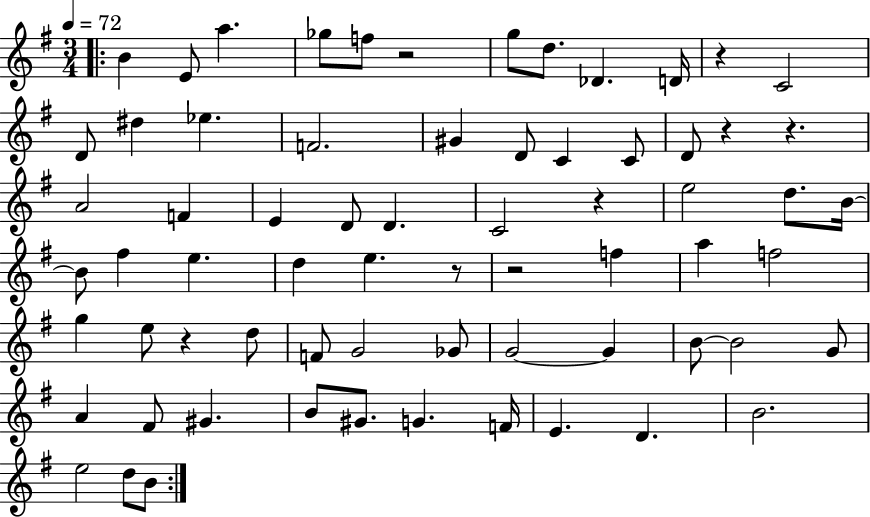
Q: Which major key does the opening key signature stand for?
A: G major